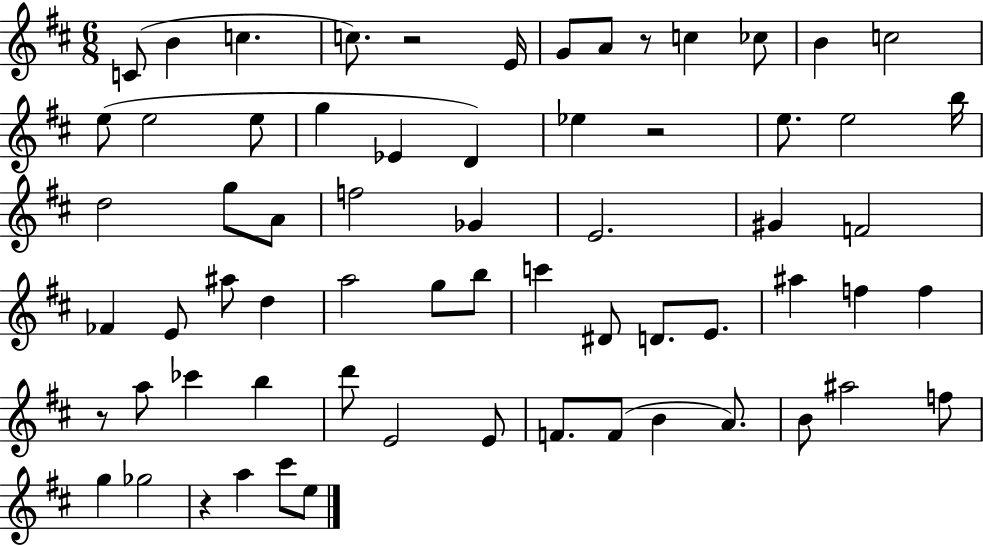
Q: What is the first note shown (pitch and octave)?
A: C4